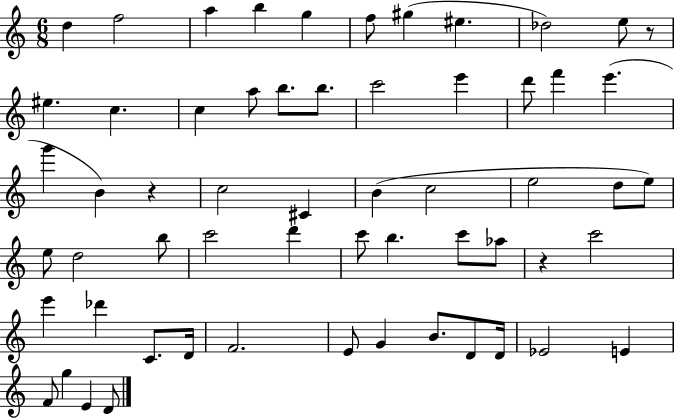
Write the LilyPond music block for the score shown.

{
  \clef treble
  \numericTimeSignature
  \time 6/8
  \key c \major
  d''4 f''2 | a''4 b''4 g''4 | f''8 gis''4( eis''4. | des''2) e''8 r8 | \break eis''4. c''4. | c''4 a''8 b''8. b''8. | c'''2 e'''4 | d'''8 f'''4 e'''4.( | \break g'''4 b'4) r4 | c''2 cis'4 | b'4( c''2 | e''2 d''8 e''8) | \break e''8 d''2 b''8 | c'''2 d'''4 | c'''8 b''4. c'''8 aes''8 | r4 c'''2 | \break e'''4 des'''4 c'8. d'16 | f'2. | e'8 g'4 b'8. d'8 d'16 | ees'2 e'4 | \break f'8 g''4 e'4 d'8 | \bar "|."
}